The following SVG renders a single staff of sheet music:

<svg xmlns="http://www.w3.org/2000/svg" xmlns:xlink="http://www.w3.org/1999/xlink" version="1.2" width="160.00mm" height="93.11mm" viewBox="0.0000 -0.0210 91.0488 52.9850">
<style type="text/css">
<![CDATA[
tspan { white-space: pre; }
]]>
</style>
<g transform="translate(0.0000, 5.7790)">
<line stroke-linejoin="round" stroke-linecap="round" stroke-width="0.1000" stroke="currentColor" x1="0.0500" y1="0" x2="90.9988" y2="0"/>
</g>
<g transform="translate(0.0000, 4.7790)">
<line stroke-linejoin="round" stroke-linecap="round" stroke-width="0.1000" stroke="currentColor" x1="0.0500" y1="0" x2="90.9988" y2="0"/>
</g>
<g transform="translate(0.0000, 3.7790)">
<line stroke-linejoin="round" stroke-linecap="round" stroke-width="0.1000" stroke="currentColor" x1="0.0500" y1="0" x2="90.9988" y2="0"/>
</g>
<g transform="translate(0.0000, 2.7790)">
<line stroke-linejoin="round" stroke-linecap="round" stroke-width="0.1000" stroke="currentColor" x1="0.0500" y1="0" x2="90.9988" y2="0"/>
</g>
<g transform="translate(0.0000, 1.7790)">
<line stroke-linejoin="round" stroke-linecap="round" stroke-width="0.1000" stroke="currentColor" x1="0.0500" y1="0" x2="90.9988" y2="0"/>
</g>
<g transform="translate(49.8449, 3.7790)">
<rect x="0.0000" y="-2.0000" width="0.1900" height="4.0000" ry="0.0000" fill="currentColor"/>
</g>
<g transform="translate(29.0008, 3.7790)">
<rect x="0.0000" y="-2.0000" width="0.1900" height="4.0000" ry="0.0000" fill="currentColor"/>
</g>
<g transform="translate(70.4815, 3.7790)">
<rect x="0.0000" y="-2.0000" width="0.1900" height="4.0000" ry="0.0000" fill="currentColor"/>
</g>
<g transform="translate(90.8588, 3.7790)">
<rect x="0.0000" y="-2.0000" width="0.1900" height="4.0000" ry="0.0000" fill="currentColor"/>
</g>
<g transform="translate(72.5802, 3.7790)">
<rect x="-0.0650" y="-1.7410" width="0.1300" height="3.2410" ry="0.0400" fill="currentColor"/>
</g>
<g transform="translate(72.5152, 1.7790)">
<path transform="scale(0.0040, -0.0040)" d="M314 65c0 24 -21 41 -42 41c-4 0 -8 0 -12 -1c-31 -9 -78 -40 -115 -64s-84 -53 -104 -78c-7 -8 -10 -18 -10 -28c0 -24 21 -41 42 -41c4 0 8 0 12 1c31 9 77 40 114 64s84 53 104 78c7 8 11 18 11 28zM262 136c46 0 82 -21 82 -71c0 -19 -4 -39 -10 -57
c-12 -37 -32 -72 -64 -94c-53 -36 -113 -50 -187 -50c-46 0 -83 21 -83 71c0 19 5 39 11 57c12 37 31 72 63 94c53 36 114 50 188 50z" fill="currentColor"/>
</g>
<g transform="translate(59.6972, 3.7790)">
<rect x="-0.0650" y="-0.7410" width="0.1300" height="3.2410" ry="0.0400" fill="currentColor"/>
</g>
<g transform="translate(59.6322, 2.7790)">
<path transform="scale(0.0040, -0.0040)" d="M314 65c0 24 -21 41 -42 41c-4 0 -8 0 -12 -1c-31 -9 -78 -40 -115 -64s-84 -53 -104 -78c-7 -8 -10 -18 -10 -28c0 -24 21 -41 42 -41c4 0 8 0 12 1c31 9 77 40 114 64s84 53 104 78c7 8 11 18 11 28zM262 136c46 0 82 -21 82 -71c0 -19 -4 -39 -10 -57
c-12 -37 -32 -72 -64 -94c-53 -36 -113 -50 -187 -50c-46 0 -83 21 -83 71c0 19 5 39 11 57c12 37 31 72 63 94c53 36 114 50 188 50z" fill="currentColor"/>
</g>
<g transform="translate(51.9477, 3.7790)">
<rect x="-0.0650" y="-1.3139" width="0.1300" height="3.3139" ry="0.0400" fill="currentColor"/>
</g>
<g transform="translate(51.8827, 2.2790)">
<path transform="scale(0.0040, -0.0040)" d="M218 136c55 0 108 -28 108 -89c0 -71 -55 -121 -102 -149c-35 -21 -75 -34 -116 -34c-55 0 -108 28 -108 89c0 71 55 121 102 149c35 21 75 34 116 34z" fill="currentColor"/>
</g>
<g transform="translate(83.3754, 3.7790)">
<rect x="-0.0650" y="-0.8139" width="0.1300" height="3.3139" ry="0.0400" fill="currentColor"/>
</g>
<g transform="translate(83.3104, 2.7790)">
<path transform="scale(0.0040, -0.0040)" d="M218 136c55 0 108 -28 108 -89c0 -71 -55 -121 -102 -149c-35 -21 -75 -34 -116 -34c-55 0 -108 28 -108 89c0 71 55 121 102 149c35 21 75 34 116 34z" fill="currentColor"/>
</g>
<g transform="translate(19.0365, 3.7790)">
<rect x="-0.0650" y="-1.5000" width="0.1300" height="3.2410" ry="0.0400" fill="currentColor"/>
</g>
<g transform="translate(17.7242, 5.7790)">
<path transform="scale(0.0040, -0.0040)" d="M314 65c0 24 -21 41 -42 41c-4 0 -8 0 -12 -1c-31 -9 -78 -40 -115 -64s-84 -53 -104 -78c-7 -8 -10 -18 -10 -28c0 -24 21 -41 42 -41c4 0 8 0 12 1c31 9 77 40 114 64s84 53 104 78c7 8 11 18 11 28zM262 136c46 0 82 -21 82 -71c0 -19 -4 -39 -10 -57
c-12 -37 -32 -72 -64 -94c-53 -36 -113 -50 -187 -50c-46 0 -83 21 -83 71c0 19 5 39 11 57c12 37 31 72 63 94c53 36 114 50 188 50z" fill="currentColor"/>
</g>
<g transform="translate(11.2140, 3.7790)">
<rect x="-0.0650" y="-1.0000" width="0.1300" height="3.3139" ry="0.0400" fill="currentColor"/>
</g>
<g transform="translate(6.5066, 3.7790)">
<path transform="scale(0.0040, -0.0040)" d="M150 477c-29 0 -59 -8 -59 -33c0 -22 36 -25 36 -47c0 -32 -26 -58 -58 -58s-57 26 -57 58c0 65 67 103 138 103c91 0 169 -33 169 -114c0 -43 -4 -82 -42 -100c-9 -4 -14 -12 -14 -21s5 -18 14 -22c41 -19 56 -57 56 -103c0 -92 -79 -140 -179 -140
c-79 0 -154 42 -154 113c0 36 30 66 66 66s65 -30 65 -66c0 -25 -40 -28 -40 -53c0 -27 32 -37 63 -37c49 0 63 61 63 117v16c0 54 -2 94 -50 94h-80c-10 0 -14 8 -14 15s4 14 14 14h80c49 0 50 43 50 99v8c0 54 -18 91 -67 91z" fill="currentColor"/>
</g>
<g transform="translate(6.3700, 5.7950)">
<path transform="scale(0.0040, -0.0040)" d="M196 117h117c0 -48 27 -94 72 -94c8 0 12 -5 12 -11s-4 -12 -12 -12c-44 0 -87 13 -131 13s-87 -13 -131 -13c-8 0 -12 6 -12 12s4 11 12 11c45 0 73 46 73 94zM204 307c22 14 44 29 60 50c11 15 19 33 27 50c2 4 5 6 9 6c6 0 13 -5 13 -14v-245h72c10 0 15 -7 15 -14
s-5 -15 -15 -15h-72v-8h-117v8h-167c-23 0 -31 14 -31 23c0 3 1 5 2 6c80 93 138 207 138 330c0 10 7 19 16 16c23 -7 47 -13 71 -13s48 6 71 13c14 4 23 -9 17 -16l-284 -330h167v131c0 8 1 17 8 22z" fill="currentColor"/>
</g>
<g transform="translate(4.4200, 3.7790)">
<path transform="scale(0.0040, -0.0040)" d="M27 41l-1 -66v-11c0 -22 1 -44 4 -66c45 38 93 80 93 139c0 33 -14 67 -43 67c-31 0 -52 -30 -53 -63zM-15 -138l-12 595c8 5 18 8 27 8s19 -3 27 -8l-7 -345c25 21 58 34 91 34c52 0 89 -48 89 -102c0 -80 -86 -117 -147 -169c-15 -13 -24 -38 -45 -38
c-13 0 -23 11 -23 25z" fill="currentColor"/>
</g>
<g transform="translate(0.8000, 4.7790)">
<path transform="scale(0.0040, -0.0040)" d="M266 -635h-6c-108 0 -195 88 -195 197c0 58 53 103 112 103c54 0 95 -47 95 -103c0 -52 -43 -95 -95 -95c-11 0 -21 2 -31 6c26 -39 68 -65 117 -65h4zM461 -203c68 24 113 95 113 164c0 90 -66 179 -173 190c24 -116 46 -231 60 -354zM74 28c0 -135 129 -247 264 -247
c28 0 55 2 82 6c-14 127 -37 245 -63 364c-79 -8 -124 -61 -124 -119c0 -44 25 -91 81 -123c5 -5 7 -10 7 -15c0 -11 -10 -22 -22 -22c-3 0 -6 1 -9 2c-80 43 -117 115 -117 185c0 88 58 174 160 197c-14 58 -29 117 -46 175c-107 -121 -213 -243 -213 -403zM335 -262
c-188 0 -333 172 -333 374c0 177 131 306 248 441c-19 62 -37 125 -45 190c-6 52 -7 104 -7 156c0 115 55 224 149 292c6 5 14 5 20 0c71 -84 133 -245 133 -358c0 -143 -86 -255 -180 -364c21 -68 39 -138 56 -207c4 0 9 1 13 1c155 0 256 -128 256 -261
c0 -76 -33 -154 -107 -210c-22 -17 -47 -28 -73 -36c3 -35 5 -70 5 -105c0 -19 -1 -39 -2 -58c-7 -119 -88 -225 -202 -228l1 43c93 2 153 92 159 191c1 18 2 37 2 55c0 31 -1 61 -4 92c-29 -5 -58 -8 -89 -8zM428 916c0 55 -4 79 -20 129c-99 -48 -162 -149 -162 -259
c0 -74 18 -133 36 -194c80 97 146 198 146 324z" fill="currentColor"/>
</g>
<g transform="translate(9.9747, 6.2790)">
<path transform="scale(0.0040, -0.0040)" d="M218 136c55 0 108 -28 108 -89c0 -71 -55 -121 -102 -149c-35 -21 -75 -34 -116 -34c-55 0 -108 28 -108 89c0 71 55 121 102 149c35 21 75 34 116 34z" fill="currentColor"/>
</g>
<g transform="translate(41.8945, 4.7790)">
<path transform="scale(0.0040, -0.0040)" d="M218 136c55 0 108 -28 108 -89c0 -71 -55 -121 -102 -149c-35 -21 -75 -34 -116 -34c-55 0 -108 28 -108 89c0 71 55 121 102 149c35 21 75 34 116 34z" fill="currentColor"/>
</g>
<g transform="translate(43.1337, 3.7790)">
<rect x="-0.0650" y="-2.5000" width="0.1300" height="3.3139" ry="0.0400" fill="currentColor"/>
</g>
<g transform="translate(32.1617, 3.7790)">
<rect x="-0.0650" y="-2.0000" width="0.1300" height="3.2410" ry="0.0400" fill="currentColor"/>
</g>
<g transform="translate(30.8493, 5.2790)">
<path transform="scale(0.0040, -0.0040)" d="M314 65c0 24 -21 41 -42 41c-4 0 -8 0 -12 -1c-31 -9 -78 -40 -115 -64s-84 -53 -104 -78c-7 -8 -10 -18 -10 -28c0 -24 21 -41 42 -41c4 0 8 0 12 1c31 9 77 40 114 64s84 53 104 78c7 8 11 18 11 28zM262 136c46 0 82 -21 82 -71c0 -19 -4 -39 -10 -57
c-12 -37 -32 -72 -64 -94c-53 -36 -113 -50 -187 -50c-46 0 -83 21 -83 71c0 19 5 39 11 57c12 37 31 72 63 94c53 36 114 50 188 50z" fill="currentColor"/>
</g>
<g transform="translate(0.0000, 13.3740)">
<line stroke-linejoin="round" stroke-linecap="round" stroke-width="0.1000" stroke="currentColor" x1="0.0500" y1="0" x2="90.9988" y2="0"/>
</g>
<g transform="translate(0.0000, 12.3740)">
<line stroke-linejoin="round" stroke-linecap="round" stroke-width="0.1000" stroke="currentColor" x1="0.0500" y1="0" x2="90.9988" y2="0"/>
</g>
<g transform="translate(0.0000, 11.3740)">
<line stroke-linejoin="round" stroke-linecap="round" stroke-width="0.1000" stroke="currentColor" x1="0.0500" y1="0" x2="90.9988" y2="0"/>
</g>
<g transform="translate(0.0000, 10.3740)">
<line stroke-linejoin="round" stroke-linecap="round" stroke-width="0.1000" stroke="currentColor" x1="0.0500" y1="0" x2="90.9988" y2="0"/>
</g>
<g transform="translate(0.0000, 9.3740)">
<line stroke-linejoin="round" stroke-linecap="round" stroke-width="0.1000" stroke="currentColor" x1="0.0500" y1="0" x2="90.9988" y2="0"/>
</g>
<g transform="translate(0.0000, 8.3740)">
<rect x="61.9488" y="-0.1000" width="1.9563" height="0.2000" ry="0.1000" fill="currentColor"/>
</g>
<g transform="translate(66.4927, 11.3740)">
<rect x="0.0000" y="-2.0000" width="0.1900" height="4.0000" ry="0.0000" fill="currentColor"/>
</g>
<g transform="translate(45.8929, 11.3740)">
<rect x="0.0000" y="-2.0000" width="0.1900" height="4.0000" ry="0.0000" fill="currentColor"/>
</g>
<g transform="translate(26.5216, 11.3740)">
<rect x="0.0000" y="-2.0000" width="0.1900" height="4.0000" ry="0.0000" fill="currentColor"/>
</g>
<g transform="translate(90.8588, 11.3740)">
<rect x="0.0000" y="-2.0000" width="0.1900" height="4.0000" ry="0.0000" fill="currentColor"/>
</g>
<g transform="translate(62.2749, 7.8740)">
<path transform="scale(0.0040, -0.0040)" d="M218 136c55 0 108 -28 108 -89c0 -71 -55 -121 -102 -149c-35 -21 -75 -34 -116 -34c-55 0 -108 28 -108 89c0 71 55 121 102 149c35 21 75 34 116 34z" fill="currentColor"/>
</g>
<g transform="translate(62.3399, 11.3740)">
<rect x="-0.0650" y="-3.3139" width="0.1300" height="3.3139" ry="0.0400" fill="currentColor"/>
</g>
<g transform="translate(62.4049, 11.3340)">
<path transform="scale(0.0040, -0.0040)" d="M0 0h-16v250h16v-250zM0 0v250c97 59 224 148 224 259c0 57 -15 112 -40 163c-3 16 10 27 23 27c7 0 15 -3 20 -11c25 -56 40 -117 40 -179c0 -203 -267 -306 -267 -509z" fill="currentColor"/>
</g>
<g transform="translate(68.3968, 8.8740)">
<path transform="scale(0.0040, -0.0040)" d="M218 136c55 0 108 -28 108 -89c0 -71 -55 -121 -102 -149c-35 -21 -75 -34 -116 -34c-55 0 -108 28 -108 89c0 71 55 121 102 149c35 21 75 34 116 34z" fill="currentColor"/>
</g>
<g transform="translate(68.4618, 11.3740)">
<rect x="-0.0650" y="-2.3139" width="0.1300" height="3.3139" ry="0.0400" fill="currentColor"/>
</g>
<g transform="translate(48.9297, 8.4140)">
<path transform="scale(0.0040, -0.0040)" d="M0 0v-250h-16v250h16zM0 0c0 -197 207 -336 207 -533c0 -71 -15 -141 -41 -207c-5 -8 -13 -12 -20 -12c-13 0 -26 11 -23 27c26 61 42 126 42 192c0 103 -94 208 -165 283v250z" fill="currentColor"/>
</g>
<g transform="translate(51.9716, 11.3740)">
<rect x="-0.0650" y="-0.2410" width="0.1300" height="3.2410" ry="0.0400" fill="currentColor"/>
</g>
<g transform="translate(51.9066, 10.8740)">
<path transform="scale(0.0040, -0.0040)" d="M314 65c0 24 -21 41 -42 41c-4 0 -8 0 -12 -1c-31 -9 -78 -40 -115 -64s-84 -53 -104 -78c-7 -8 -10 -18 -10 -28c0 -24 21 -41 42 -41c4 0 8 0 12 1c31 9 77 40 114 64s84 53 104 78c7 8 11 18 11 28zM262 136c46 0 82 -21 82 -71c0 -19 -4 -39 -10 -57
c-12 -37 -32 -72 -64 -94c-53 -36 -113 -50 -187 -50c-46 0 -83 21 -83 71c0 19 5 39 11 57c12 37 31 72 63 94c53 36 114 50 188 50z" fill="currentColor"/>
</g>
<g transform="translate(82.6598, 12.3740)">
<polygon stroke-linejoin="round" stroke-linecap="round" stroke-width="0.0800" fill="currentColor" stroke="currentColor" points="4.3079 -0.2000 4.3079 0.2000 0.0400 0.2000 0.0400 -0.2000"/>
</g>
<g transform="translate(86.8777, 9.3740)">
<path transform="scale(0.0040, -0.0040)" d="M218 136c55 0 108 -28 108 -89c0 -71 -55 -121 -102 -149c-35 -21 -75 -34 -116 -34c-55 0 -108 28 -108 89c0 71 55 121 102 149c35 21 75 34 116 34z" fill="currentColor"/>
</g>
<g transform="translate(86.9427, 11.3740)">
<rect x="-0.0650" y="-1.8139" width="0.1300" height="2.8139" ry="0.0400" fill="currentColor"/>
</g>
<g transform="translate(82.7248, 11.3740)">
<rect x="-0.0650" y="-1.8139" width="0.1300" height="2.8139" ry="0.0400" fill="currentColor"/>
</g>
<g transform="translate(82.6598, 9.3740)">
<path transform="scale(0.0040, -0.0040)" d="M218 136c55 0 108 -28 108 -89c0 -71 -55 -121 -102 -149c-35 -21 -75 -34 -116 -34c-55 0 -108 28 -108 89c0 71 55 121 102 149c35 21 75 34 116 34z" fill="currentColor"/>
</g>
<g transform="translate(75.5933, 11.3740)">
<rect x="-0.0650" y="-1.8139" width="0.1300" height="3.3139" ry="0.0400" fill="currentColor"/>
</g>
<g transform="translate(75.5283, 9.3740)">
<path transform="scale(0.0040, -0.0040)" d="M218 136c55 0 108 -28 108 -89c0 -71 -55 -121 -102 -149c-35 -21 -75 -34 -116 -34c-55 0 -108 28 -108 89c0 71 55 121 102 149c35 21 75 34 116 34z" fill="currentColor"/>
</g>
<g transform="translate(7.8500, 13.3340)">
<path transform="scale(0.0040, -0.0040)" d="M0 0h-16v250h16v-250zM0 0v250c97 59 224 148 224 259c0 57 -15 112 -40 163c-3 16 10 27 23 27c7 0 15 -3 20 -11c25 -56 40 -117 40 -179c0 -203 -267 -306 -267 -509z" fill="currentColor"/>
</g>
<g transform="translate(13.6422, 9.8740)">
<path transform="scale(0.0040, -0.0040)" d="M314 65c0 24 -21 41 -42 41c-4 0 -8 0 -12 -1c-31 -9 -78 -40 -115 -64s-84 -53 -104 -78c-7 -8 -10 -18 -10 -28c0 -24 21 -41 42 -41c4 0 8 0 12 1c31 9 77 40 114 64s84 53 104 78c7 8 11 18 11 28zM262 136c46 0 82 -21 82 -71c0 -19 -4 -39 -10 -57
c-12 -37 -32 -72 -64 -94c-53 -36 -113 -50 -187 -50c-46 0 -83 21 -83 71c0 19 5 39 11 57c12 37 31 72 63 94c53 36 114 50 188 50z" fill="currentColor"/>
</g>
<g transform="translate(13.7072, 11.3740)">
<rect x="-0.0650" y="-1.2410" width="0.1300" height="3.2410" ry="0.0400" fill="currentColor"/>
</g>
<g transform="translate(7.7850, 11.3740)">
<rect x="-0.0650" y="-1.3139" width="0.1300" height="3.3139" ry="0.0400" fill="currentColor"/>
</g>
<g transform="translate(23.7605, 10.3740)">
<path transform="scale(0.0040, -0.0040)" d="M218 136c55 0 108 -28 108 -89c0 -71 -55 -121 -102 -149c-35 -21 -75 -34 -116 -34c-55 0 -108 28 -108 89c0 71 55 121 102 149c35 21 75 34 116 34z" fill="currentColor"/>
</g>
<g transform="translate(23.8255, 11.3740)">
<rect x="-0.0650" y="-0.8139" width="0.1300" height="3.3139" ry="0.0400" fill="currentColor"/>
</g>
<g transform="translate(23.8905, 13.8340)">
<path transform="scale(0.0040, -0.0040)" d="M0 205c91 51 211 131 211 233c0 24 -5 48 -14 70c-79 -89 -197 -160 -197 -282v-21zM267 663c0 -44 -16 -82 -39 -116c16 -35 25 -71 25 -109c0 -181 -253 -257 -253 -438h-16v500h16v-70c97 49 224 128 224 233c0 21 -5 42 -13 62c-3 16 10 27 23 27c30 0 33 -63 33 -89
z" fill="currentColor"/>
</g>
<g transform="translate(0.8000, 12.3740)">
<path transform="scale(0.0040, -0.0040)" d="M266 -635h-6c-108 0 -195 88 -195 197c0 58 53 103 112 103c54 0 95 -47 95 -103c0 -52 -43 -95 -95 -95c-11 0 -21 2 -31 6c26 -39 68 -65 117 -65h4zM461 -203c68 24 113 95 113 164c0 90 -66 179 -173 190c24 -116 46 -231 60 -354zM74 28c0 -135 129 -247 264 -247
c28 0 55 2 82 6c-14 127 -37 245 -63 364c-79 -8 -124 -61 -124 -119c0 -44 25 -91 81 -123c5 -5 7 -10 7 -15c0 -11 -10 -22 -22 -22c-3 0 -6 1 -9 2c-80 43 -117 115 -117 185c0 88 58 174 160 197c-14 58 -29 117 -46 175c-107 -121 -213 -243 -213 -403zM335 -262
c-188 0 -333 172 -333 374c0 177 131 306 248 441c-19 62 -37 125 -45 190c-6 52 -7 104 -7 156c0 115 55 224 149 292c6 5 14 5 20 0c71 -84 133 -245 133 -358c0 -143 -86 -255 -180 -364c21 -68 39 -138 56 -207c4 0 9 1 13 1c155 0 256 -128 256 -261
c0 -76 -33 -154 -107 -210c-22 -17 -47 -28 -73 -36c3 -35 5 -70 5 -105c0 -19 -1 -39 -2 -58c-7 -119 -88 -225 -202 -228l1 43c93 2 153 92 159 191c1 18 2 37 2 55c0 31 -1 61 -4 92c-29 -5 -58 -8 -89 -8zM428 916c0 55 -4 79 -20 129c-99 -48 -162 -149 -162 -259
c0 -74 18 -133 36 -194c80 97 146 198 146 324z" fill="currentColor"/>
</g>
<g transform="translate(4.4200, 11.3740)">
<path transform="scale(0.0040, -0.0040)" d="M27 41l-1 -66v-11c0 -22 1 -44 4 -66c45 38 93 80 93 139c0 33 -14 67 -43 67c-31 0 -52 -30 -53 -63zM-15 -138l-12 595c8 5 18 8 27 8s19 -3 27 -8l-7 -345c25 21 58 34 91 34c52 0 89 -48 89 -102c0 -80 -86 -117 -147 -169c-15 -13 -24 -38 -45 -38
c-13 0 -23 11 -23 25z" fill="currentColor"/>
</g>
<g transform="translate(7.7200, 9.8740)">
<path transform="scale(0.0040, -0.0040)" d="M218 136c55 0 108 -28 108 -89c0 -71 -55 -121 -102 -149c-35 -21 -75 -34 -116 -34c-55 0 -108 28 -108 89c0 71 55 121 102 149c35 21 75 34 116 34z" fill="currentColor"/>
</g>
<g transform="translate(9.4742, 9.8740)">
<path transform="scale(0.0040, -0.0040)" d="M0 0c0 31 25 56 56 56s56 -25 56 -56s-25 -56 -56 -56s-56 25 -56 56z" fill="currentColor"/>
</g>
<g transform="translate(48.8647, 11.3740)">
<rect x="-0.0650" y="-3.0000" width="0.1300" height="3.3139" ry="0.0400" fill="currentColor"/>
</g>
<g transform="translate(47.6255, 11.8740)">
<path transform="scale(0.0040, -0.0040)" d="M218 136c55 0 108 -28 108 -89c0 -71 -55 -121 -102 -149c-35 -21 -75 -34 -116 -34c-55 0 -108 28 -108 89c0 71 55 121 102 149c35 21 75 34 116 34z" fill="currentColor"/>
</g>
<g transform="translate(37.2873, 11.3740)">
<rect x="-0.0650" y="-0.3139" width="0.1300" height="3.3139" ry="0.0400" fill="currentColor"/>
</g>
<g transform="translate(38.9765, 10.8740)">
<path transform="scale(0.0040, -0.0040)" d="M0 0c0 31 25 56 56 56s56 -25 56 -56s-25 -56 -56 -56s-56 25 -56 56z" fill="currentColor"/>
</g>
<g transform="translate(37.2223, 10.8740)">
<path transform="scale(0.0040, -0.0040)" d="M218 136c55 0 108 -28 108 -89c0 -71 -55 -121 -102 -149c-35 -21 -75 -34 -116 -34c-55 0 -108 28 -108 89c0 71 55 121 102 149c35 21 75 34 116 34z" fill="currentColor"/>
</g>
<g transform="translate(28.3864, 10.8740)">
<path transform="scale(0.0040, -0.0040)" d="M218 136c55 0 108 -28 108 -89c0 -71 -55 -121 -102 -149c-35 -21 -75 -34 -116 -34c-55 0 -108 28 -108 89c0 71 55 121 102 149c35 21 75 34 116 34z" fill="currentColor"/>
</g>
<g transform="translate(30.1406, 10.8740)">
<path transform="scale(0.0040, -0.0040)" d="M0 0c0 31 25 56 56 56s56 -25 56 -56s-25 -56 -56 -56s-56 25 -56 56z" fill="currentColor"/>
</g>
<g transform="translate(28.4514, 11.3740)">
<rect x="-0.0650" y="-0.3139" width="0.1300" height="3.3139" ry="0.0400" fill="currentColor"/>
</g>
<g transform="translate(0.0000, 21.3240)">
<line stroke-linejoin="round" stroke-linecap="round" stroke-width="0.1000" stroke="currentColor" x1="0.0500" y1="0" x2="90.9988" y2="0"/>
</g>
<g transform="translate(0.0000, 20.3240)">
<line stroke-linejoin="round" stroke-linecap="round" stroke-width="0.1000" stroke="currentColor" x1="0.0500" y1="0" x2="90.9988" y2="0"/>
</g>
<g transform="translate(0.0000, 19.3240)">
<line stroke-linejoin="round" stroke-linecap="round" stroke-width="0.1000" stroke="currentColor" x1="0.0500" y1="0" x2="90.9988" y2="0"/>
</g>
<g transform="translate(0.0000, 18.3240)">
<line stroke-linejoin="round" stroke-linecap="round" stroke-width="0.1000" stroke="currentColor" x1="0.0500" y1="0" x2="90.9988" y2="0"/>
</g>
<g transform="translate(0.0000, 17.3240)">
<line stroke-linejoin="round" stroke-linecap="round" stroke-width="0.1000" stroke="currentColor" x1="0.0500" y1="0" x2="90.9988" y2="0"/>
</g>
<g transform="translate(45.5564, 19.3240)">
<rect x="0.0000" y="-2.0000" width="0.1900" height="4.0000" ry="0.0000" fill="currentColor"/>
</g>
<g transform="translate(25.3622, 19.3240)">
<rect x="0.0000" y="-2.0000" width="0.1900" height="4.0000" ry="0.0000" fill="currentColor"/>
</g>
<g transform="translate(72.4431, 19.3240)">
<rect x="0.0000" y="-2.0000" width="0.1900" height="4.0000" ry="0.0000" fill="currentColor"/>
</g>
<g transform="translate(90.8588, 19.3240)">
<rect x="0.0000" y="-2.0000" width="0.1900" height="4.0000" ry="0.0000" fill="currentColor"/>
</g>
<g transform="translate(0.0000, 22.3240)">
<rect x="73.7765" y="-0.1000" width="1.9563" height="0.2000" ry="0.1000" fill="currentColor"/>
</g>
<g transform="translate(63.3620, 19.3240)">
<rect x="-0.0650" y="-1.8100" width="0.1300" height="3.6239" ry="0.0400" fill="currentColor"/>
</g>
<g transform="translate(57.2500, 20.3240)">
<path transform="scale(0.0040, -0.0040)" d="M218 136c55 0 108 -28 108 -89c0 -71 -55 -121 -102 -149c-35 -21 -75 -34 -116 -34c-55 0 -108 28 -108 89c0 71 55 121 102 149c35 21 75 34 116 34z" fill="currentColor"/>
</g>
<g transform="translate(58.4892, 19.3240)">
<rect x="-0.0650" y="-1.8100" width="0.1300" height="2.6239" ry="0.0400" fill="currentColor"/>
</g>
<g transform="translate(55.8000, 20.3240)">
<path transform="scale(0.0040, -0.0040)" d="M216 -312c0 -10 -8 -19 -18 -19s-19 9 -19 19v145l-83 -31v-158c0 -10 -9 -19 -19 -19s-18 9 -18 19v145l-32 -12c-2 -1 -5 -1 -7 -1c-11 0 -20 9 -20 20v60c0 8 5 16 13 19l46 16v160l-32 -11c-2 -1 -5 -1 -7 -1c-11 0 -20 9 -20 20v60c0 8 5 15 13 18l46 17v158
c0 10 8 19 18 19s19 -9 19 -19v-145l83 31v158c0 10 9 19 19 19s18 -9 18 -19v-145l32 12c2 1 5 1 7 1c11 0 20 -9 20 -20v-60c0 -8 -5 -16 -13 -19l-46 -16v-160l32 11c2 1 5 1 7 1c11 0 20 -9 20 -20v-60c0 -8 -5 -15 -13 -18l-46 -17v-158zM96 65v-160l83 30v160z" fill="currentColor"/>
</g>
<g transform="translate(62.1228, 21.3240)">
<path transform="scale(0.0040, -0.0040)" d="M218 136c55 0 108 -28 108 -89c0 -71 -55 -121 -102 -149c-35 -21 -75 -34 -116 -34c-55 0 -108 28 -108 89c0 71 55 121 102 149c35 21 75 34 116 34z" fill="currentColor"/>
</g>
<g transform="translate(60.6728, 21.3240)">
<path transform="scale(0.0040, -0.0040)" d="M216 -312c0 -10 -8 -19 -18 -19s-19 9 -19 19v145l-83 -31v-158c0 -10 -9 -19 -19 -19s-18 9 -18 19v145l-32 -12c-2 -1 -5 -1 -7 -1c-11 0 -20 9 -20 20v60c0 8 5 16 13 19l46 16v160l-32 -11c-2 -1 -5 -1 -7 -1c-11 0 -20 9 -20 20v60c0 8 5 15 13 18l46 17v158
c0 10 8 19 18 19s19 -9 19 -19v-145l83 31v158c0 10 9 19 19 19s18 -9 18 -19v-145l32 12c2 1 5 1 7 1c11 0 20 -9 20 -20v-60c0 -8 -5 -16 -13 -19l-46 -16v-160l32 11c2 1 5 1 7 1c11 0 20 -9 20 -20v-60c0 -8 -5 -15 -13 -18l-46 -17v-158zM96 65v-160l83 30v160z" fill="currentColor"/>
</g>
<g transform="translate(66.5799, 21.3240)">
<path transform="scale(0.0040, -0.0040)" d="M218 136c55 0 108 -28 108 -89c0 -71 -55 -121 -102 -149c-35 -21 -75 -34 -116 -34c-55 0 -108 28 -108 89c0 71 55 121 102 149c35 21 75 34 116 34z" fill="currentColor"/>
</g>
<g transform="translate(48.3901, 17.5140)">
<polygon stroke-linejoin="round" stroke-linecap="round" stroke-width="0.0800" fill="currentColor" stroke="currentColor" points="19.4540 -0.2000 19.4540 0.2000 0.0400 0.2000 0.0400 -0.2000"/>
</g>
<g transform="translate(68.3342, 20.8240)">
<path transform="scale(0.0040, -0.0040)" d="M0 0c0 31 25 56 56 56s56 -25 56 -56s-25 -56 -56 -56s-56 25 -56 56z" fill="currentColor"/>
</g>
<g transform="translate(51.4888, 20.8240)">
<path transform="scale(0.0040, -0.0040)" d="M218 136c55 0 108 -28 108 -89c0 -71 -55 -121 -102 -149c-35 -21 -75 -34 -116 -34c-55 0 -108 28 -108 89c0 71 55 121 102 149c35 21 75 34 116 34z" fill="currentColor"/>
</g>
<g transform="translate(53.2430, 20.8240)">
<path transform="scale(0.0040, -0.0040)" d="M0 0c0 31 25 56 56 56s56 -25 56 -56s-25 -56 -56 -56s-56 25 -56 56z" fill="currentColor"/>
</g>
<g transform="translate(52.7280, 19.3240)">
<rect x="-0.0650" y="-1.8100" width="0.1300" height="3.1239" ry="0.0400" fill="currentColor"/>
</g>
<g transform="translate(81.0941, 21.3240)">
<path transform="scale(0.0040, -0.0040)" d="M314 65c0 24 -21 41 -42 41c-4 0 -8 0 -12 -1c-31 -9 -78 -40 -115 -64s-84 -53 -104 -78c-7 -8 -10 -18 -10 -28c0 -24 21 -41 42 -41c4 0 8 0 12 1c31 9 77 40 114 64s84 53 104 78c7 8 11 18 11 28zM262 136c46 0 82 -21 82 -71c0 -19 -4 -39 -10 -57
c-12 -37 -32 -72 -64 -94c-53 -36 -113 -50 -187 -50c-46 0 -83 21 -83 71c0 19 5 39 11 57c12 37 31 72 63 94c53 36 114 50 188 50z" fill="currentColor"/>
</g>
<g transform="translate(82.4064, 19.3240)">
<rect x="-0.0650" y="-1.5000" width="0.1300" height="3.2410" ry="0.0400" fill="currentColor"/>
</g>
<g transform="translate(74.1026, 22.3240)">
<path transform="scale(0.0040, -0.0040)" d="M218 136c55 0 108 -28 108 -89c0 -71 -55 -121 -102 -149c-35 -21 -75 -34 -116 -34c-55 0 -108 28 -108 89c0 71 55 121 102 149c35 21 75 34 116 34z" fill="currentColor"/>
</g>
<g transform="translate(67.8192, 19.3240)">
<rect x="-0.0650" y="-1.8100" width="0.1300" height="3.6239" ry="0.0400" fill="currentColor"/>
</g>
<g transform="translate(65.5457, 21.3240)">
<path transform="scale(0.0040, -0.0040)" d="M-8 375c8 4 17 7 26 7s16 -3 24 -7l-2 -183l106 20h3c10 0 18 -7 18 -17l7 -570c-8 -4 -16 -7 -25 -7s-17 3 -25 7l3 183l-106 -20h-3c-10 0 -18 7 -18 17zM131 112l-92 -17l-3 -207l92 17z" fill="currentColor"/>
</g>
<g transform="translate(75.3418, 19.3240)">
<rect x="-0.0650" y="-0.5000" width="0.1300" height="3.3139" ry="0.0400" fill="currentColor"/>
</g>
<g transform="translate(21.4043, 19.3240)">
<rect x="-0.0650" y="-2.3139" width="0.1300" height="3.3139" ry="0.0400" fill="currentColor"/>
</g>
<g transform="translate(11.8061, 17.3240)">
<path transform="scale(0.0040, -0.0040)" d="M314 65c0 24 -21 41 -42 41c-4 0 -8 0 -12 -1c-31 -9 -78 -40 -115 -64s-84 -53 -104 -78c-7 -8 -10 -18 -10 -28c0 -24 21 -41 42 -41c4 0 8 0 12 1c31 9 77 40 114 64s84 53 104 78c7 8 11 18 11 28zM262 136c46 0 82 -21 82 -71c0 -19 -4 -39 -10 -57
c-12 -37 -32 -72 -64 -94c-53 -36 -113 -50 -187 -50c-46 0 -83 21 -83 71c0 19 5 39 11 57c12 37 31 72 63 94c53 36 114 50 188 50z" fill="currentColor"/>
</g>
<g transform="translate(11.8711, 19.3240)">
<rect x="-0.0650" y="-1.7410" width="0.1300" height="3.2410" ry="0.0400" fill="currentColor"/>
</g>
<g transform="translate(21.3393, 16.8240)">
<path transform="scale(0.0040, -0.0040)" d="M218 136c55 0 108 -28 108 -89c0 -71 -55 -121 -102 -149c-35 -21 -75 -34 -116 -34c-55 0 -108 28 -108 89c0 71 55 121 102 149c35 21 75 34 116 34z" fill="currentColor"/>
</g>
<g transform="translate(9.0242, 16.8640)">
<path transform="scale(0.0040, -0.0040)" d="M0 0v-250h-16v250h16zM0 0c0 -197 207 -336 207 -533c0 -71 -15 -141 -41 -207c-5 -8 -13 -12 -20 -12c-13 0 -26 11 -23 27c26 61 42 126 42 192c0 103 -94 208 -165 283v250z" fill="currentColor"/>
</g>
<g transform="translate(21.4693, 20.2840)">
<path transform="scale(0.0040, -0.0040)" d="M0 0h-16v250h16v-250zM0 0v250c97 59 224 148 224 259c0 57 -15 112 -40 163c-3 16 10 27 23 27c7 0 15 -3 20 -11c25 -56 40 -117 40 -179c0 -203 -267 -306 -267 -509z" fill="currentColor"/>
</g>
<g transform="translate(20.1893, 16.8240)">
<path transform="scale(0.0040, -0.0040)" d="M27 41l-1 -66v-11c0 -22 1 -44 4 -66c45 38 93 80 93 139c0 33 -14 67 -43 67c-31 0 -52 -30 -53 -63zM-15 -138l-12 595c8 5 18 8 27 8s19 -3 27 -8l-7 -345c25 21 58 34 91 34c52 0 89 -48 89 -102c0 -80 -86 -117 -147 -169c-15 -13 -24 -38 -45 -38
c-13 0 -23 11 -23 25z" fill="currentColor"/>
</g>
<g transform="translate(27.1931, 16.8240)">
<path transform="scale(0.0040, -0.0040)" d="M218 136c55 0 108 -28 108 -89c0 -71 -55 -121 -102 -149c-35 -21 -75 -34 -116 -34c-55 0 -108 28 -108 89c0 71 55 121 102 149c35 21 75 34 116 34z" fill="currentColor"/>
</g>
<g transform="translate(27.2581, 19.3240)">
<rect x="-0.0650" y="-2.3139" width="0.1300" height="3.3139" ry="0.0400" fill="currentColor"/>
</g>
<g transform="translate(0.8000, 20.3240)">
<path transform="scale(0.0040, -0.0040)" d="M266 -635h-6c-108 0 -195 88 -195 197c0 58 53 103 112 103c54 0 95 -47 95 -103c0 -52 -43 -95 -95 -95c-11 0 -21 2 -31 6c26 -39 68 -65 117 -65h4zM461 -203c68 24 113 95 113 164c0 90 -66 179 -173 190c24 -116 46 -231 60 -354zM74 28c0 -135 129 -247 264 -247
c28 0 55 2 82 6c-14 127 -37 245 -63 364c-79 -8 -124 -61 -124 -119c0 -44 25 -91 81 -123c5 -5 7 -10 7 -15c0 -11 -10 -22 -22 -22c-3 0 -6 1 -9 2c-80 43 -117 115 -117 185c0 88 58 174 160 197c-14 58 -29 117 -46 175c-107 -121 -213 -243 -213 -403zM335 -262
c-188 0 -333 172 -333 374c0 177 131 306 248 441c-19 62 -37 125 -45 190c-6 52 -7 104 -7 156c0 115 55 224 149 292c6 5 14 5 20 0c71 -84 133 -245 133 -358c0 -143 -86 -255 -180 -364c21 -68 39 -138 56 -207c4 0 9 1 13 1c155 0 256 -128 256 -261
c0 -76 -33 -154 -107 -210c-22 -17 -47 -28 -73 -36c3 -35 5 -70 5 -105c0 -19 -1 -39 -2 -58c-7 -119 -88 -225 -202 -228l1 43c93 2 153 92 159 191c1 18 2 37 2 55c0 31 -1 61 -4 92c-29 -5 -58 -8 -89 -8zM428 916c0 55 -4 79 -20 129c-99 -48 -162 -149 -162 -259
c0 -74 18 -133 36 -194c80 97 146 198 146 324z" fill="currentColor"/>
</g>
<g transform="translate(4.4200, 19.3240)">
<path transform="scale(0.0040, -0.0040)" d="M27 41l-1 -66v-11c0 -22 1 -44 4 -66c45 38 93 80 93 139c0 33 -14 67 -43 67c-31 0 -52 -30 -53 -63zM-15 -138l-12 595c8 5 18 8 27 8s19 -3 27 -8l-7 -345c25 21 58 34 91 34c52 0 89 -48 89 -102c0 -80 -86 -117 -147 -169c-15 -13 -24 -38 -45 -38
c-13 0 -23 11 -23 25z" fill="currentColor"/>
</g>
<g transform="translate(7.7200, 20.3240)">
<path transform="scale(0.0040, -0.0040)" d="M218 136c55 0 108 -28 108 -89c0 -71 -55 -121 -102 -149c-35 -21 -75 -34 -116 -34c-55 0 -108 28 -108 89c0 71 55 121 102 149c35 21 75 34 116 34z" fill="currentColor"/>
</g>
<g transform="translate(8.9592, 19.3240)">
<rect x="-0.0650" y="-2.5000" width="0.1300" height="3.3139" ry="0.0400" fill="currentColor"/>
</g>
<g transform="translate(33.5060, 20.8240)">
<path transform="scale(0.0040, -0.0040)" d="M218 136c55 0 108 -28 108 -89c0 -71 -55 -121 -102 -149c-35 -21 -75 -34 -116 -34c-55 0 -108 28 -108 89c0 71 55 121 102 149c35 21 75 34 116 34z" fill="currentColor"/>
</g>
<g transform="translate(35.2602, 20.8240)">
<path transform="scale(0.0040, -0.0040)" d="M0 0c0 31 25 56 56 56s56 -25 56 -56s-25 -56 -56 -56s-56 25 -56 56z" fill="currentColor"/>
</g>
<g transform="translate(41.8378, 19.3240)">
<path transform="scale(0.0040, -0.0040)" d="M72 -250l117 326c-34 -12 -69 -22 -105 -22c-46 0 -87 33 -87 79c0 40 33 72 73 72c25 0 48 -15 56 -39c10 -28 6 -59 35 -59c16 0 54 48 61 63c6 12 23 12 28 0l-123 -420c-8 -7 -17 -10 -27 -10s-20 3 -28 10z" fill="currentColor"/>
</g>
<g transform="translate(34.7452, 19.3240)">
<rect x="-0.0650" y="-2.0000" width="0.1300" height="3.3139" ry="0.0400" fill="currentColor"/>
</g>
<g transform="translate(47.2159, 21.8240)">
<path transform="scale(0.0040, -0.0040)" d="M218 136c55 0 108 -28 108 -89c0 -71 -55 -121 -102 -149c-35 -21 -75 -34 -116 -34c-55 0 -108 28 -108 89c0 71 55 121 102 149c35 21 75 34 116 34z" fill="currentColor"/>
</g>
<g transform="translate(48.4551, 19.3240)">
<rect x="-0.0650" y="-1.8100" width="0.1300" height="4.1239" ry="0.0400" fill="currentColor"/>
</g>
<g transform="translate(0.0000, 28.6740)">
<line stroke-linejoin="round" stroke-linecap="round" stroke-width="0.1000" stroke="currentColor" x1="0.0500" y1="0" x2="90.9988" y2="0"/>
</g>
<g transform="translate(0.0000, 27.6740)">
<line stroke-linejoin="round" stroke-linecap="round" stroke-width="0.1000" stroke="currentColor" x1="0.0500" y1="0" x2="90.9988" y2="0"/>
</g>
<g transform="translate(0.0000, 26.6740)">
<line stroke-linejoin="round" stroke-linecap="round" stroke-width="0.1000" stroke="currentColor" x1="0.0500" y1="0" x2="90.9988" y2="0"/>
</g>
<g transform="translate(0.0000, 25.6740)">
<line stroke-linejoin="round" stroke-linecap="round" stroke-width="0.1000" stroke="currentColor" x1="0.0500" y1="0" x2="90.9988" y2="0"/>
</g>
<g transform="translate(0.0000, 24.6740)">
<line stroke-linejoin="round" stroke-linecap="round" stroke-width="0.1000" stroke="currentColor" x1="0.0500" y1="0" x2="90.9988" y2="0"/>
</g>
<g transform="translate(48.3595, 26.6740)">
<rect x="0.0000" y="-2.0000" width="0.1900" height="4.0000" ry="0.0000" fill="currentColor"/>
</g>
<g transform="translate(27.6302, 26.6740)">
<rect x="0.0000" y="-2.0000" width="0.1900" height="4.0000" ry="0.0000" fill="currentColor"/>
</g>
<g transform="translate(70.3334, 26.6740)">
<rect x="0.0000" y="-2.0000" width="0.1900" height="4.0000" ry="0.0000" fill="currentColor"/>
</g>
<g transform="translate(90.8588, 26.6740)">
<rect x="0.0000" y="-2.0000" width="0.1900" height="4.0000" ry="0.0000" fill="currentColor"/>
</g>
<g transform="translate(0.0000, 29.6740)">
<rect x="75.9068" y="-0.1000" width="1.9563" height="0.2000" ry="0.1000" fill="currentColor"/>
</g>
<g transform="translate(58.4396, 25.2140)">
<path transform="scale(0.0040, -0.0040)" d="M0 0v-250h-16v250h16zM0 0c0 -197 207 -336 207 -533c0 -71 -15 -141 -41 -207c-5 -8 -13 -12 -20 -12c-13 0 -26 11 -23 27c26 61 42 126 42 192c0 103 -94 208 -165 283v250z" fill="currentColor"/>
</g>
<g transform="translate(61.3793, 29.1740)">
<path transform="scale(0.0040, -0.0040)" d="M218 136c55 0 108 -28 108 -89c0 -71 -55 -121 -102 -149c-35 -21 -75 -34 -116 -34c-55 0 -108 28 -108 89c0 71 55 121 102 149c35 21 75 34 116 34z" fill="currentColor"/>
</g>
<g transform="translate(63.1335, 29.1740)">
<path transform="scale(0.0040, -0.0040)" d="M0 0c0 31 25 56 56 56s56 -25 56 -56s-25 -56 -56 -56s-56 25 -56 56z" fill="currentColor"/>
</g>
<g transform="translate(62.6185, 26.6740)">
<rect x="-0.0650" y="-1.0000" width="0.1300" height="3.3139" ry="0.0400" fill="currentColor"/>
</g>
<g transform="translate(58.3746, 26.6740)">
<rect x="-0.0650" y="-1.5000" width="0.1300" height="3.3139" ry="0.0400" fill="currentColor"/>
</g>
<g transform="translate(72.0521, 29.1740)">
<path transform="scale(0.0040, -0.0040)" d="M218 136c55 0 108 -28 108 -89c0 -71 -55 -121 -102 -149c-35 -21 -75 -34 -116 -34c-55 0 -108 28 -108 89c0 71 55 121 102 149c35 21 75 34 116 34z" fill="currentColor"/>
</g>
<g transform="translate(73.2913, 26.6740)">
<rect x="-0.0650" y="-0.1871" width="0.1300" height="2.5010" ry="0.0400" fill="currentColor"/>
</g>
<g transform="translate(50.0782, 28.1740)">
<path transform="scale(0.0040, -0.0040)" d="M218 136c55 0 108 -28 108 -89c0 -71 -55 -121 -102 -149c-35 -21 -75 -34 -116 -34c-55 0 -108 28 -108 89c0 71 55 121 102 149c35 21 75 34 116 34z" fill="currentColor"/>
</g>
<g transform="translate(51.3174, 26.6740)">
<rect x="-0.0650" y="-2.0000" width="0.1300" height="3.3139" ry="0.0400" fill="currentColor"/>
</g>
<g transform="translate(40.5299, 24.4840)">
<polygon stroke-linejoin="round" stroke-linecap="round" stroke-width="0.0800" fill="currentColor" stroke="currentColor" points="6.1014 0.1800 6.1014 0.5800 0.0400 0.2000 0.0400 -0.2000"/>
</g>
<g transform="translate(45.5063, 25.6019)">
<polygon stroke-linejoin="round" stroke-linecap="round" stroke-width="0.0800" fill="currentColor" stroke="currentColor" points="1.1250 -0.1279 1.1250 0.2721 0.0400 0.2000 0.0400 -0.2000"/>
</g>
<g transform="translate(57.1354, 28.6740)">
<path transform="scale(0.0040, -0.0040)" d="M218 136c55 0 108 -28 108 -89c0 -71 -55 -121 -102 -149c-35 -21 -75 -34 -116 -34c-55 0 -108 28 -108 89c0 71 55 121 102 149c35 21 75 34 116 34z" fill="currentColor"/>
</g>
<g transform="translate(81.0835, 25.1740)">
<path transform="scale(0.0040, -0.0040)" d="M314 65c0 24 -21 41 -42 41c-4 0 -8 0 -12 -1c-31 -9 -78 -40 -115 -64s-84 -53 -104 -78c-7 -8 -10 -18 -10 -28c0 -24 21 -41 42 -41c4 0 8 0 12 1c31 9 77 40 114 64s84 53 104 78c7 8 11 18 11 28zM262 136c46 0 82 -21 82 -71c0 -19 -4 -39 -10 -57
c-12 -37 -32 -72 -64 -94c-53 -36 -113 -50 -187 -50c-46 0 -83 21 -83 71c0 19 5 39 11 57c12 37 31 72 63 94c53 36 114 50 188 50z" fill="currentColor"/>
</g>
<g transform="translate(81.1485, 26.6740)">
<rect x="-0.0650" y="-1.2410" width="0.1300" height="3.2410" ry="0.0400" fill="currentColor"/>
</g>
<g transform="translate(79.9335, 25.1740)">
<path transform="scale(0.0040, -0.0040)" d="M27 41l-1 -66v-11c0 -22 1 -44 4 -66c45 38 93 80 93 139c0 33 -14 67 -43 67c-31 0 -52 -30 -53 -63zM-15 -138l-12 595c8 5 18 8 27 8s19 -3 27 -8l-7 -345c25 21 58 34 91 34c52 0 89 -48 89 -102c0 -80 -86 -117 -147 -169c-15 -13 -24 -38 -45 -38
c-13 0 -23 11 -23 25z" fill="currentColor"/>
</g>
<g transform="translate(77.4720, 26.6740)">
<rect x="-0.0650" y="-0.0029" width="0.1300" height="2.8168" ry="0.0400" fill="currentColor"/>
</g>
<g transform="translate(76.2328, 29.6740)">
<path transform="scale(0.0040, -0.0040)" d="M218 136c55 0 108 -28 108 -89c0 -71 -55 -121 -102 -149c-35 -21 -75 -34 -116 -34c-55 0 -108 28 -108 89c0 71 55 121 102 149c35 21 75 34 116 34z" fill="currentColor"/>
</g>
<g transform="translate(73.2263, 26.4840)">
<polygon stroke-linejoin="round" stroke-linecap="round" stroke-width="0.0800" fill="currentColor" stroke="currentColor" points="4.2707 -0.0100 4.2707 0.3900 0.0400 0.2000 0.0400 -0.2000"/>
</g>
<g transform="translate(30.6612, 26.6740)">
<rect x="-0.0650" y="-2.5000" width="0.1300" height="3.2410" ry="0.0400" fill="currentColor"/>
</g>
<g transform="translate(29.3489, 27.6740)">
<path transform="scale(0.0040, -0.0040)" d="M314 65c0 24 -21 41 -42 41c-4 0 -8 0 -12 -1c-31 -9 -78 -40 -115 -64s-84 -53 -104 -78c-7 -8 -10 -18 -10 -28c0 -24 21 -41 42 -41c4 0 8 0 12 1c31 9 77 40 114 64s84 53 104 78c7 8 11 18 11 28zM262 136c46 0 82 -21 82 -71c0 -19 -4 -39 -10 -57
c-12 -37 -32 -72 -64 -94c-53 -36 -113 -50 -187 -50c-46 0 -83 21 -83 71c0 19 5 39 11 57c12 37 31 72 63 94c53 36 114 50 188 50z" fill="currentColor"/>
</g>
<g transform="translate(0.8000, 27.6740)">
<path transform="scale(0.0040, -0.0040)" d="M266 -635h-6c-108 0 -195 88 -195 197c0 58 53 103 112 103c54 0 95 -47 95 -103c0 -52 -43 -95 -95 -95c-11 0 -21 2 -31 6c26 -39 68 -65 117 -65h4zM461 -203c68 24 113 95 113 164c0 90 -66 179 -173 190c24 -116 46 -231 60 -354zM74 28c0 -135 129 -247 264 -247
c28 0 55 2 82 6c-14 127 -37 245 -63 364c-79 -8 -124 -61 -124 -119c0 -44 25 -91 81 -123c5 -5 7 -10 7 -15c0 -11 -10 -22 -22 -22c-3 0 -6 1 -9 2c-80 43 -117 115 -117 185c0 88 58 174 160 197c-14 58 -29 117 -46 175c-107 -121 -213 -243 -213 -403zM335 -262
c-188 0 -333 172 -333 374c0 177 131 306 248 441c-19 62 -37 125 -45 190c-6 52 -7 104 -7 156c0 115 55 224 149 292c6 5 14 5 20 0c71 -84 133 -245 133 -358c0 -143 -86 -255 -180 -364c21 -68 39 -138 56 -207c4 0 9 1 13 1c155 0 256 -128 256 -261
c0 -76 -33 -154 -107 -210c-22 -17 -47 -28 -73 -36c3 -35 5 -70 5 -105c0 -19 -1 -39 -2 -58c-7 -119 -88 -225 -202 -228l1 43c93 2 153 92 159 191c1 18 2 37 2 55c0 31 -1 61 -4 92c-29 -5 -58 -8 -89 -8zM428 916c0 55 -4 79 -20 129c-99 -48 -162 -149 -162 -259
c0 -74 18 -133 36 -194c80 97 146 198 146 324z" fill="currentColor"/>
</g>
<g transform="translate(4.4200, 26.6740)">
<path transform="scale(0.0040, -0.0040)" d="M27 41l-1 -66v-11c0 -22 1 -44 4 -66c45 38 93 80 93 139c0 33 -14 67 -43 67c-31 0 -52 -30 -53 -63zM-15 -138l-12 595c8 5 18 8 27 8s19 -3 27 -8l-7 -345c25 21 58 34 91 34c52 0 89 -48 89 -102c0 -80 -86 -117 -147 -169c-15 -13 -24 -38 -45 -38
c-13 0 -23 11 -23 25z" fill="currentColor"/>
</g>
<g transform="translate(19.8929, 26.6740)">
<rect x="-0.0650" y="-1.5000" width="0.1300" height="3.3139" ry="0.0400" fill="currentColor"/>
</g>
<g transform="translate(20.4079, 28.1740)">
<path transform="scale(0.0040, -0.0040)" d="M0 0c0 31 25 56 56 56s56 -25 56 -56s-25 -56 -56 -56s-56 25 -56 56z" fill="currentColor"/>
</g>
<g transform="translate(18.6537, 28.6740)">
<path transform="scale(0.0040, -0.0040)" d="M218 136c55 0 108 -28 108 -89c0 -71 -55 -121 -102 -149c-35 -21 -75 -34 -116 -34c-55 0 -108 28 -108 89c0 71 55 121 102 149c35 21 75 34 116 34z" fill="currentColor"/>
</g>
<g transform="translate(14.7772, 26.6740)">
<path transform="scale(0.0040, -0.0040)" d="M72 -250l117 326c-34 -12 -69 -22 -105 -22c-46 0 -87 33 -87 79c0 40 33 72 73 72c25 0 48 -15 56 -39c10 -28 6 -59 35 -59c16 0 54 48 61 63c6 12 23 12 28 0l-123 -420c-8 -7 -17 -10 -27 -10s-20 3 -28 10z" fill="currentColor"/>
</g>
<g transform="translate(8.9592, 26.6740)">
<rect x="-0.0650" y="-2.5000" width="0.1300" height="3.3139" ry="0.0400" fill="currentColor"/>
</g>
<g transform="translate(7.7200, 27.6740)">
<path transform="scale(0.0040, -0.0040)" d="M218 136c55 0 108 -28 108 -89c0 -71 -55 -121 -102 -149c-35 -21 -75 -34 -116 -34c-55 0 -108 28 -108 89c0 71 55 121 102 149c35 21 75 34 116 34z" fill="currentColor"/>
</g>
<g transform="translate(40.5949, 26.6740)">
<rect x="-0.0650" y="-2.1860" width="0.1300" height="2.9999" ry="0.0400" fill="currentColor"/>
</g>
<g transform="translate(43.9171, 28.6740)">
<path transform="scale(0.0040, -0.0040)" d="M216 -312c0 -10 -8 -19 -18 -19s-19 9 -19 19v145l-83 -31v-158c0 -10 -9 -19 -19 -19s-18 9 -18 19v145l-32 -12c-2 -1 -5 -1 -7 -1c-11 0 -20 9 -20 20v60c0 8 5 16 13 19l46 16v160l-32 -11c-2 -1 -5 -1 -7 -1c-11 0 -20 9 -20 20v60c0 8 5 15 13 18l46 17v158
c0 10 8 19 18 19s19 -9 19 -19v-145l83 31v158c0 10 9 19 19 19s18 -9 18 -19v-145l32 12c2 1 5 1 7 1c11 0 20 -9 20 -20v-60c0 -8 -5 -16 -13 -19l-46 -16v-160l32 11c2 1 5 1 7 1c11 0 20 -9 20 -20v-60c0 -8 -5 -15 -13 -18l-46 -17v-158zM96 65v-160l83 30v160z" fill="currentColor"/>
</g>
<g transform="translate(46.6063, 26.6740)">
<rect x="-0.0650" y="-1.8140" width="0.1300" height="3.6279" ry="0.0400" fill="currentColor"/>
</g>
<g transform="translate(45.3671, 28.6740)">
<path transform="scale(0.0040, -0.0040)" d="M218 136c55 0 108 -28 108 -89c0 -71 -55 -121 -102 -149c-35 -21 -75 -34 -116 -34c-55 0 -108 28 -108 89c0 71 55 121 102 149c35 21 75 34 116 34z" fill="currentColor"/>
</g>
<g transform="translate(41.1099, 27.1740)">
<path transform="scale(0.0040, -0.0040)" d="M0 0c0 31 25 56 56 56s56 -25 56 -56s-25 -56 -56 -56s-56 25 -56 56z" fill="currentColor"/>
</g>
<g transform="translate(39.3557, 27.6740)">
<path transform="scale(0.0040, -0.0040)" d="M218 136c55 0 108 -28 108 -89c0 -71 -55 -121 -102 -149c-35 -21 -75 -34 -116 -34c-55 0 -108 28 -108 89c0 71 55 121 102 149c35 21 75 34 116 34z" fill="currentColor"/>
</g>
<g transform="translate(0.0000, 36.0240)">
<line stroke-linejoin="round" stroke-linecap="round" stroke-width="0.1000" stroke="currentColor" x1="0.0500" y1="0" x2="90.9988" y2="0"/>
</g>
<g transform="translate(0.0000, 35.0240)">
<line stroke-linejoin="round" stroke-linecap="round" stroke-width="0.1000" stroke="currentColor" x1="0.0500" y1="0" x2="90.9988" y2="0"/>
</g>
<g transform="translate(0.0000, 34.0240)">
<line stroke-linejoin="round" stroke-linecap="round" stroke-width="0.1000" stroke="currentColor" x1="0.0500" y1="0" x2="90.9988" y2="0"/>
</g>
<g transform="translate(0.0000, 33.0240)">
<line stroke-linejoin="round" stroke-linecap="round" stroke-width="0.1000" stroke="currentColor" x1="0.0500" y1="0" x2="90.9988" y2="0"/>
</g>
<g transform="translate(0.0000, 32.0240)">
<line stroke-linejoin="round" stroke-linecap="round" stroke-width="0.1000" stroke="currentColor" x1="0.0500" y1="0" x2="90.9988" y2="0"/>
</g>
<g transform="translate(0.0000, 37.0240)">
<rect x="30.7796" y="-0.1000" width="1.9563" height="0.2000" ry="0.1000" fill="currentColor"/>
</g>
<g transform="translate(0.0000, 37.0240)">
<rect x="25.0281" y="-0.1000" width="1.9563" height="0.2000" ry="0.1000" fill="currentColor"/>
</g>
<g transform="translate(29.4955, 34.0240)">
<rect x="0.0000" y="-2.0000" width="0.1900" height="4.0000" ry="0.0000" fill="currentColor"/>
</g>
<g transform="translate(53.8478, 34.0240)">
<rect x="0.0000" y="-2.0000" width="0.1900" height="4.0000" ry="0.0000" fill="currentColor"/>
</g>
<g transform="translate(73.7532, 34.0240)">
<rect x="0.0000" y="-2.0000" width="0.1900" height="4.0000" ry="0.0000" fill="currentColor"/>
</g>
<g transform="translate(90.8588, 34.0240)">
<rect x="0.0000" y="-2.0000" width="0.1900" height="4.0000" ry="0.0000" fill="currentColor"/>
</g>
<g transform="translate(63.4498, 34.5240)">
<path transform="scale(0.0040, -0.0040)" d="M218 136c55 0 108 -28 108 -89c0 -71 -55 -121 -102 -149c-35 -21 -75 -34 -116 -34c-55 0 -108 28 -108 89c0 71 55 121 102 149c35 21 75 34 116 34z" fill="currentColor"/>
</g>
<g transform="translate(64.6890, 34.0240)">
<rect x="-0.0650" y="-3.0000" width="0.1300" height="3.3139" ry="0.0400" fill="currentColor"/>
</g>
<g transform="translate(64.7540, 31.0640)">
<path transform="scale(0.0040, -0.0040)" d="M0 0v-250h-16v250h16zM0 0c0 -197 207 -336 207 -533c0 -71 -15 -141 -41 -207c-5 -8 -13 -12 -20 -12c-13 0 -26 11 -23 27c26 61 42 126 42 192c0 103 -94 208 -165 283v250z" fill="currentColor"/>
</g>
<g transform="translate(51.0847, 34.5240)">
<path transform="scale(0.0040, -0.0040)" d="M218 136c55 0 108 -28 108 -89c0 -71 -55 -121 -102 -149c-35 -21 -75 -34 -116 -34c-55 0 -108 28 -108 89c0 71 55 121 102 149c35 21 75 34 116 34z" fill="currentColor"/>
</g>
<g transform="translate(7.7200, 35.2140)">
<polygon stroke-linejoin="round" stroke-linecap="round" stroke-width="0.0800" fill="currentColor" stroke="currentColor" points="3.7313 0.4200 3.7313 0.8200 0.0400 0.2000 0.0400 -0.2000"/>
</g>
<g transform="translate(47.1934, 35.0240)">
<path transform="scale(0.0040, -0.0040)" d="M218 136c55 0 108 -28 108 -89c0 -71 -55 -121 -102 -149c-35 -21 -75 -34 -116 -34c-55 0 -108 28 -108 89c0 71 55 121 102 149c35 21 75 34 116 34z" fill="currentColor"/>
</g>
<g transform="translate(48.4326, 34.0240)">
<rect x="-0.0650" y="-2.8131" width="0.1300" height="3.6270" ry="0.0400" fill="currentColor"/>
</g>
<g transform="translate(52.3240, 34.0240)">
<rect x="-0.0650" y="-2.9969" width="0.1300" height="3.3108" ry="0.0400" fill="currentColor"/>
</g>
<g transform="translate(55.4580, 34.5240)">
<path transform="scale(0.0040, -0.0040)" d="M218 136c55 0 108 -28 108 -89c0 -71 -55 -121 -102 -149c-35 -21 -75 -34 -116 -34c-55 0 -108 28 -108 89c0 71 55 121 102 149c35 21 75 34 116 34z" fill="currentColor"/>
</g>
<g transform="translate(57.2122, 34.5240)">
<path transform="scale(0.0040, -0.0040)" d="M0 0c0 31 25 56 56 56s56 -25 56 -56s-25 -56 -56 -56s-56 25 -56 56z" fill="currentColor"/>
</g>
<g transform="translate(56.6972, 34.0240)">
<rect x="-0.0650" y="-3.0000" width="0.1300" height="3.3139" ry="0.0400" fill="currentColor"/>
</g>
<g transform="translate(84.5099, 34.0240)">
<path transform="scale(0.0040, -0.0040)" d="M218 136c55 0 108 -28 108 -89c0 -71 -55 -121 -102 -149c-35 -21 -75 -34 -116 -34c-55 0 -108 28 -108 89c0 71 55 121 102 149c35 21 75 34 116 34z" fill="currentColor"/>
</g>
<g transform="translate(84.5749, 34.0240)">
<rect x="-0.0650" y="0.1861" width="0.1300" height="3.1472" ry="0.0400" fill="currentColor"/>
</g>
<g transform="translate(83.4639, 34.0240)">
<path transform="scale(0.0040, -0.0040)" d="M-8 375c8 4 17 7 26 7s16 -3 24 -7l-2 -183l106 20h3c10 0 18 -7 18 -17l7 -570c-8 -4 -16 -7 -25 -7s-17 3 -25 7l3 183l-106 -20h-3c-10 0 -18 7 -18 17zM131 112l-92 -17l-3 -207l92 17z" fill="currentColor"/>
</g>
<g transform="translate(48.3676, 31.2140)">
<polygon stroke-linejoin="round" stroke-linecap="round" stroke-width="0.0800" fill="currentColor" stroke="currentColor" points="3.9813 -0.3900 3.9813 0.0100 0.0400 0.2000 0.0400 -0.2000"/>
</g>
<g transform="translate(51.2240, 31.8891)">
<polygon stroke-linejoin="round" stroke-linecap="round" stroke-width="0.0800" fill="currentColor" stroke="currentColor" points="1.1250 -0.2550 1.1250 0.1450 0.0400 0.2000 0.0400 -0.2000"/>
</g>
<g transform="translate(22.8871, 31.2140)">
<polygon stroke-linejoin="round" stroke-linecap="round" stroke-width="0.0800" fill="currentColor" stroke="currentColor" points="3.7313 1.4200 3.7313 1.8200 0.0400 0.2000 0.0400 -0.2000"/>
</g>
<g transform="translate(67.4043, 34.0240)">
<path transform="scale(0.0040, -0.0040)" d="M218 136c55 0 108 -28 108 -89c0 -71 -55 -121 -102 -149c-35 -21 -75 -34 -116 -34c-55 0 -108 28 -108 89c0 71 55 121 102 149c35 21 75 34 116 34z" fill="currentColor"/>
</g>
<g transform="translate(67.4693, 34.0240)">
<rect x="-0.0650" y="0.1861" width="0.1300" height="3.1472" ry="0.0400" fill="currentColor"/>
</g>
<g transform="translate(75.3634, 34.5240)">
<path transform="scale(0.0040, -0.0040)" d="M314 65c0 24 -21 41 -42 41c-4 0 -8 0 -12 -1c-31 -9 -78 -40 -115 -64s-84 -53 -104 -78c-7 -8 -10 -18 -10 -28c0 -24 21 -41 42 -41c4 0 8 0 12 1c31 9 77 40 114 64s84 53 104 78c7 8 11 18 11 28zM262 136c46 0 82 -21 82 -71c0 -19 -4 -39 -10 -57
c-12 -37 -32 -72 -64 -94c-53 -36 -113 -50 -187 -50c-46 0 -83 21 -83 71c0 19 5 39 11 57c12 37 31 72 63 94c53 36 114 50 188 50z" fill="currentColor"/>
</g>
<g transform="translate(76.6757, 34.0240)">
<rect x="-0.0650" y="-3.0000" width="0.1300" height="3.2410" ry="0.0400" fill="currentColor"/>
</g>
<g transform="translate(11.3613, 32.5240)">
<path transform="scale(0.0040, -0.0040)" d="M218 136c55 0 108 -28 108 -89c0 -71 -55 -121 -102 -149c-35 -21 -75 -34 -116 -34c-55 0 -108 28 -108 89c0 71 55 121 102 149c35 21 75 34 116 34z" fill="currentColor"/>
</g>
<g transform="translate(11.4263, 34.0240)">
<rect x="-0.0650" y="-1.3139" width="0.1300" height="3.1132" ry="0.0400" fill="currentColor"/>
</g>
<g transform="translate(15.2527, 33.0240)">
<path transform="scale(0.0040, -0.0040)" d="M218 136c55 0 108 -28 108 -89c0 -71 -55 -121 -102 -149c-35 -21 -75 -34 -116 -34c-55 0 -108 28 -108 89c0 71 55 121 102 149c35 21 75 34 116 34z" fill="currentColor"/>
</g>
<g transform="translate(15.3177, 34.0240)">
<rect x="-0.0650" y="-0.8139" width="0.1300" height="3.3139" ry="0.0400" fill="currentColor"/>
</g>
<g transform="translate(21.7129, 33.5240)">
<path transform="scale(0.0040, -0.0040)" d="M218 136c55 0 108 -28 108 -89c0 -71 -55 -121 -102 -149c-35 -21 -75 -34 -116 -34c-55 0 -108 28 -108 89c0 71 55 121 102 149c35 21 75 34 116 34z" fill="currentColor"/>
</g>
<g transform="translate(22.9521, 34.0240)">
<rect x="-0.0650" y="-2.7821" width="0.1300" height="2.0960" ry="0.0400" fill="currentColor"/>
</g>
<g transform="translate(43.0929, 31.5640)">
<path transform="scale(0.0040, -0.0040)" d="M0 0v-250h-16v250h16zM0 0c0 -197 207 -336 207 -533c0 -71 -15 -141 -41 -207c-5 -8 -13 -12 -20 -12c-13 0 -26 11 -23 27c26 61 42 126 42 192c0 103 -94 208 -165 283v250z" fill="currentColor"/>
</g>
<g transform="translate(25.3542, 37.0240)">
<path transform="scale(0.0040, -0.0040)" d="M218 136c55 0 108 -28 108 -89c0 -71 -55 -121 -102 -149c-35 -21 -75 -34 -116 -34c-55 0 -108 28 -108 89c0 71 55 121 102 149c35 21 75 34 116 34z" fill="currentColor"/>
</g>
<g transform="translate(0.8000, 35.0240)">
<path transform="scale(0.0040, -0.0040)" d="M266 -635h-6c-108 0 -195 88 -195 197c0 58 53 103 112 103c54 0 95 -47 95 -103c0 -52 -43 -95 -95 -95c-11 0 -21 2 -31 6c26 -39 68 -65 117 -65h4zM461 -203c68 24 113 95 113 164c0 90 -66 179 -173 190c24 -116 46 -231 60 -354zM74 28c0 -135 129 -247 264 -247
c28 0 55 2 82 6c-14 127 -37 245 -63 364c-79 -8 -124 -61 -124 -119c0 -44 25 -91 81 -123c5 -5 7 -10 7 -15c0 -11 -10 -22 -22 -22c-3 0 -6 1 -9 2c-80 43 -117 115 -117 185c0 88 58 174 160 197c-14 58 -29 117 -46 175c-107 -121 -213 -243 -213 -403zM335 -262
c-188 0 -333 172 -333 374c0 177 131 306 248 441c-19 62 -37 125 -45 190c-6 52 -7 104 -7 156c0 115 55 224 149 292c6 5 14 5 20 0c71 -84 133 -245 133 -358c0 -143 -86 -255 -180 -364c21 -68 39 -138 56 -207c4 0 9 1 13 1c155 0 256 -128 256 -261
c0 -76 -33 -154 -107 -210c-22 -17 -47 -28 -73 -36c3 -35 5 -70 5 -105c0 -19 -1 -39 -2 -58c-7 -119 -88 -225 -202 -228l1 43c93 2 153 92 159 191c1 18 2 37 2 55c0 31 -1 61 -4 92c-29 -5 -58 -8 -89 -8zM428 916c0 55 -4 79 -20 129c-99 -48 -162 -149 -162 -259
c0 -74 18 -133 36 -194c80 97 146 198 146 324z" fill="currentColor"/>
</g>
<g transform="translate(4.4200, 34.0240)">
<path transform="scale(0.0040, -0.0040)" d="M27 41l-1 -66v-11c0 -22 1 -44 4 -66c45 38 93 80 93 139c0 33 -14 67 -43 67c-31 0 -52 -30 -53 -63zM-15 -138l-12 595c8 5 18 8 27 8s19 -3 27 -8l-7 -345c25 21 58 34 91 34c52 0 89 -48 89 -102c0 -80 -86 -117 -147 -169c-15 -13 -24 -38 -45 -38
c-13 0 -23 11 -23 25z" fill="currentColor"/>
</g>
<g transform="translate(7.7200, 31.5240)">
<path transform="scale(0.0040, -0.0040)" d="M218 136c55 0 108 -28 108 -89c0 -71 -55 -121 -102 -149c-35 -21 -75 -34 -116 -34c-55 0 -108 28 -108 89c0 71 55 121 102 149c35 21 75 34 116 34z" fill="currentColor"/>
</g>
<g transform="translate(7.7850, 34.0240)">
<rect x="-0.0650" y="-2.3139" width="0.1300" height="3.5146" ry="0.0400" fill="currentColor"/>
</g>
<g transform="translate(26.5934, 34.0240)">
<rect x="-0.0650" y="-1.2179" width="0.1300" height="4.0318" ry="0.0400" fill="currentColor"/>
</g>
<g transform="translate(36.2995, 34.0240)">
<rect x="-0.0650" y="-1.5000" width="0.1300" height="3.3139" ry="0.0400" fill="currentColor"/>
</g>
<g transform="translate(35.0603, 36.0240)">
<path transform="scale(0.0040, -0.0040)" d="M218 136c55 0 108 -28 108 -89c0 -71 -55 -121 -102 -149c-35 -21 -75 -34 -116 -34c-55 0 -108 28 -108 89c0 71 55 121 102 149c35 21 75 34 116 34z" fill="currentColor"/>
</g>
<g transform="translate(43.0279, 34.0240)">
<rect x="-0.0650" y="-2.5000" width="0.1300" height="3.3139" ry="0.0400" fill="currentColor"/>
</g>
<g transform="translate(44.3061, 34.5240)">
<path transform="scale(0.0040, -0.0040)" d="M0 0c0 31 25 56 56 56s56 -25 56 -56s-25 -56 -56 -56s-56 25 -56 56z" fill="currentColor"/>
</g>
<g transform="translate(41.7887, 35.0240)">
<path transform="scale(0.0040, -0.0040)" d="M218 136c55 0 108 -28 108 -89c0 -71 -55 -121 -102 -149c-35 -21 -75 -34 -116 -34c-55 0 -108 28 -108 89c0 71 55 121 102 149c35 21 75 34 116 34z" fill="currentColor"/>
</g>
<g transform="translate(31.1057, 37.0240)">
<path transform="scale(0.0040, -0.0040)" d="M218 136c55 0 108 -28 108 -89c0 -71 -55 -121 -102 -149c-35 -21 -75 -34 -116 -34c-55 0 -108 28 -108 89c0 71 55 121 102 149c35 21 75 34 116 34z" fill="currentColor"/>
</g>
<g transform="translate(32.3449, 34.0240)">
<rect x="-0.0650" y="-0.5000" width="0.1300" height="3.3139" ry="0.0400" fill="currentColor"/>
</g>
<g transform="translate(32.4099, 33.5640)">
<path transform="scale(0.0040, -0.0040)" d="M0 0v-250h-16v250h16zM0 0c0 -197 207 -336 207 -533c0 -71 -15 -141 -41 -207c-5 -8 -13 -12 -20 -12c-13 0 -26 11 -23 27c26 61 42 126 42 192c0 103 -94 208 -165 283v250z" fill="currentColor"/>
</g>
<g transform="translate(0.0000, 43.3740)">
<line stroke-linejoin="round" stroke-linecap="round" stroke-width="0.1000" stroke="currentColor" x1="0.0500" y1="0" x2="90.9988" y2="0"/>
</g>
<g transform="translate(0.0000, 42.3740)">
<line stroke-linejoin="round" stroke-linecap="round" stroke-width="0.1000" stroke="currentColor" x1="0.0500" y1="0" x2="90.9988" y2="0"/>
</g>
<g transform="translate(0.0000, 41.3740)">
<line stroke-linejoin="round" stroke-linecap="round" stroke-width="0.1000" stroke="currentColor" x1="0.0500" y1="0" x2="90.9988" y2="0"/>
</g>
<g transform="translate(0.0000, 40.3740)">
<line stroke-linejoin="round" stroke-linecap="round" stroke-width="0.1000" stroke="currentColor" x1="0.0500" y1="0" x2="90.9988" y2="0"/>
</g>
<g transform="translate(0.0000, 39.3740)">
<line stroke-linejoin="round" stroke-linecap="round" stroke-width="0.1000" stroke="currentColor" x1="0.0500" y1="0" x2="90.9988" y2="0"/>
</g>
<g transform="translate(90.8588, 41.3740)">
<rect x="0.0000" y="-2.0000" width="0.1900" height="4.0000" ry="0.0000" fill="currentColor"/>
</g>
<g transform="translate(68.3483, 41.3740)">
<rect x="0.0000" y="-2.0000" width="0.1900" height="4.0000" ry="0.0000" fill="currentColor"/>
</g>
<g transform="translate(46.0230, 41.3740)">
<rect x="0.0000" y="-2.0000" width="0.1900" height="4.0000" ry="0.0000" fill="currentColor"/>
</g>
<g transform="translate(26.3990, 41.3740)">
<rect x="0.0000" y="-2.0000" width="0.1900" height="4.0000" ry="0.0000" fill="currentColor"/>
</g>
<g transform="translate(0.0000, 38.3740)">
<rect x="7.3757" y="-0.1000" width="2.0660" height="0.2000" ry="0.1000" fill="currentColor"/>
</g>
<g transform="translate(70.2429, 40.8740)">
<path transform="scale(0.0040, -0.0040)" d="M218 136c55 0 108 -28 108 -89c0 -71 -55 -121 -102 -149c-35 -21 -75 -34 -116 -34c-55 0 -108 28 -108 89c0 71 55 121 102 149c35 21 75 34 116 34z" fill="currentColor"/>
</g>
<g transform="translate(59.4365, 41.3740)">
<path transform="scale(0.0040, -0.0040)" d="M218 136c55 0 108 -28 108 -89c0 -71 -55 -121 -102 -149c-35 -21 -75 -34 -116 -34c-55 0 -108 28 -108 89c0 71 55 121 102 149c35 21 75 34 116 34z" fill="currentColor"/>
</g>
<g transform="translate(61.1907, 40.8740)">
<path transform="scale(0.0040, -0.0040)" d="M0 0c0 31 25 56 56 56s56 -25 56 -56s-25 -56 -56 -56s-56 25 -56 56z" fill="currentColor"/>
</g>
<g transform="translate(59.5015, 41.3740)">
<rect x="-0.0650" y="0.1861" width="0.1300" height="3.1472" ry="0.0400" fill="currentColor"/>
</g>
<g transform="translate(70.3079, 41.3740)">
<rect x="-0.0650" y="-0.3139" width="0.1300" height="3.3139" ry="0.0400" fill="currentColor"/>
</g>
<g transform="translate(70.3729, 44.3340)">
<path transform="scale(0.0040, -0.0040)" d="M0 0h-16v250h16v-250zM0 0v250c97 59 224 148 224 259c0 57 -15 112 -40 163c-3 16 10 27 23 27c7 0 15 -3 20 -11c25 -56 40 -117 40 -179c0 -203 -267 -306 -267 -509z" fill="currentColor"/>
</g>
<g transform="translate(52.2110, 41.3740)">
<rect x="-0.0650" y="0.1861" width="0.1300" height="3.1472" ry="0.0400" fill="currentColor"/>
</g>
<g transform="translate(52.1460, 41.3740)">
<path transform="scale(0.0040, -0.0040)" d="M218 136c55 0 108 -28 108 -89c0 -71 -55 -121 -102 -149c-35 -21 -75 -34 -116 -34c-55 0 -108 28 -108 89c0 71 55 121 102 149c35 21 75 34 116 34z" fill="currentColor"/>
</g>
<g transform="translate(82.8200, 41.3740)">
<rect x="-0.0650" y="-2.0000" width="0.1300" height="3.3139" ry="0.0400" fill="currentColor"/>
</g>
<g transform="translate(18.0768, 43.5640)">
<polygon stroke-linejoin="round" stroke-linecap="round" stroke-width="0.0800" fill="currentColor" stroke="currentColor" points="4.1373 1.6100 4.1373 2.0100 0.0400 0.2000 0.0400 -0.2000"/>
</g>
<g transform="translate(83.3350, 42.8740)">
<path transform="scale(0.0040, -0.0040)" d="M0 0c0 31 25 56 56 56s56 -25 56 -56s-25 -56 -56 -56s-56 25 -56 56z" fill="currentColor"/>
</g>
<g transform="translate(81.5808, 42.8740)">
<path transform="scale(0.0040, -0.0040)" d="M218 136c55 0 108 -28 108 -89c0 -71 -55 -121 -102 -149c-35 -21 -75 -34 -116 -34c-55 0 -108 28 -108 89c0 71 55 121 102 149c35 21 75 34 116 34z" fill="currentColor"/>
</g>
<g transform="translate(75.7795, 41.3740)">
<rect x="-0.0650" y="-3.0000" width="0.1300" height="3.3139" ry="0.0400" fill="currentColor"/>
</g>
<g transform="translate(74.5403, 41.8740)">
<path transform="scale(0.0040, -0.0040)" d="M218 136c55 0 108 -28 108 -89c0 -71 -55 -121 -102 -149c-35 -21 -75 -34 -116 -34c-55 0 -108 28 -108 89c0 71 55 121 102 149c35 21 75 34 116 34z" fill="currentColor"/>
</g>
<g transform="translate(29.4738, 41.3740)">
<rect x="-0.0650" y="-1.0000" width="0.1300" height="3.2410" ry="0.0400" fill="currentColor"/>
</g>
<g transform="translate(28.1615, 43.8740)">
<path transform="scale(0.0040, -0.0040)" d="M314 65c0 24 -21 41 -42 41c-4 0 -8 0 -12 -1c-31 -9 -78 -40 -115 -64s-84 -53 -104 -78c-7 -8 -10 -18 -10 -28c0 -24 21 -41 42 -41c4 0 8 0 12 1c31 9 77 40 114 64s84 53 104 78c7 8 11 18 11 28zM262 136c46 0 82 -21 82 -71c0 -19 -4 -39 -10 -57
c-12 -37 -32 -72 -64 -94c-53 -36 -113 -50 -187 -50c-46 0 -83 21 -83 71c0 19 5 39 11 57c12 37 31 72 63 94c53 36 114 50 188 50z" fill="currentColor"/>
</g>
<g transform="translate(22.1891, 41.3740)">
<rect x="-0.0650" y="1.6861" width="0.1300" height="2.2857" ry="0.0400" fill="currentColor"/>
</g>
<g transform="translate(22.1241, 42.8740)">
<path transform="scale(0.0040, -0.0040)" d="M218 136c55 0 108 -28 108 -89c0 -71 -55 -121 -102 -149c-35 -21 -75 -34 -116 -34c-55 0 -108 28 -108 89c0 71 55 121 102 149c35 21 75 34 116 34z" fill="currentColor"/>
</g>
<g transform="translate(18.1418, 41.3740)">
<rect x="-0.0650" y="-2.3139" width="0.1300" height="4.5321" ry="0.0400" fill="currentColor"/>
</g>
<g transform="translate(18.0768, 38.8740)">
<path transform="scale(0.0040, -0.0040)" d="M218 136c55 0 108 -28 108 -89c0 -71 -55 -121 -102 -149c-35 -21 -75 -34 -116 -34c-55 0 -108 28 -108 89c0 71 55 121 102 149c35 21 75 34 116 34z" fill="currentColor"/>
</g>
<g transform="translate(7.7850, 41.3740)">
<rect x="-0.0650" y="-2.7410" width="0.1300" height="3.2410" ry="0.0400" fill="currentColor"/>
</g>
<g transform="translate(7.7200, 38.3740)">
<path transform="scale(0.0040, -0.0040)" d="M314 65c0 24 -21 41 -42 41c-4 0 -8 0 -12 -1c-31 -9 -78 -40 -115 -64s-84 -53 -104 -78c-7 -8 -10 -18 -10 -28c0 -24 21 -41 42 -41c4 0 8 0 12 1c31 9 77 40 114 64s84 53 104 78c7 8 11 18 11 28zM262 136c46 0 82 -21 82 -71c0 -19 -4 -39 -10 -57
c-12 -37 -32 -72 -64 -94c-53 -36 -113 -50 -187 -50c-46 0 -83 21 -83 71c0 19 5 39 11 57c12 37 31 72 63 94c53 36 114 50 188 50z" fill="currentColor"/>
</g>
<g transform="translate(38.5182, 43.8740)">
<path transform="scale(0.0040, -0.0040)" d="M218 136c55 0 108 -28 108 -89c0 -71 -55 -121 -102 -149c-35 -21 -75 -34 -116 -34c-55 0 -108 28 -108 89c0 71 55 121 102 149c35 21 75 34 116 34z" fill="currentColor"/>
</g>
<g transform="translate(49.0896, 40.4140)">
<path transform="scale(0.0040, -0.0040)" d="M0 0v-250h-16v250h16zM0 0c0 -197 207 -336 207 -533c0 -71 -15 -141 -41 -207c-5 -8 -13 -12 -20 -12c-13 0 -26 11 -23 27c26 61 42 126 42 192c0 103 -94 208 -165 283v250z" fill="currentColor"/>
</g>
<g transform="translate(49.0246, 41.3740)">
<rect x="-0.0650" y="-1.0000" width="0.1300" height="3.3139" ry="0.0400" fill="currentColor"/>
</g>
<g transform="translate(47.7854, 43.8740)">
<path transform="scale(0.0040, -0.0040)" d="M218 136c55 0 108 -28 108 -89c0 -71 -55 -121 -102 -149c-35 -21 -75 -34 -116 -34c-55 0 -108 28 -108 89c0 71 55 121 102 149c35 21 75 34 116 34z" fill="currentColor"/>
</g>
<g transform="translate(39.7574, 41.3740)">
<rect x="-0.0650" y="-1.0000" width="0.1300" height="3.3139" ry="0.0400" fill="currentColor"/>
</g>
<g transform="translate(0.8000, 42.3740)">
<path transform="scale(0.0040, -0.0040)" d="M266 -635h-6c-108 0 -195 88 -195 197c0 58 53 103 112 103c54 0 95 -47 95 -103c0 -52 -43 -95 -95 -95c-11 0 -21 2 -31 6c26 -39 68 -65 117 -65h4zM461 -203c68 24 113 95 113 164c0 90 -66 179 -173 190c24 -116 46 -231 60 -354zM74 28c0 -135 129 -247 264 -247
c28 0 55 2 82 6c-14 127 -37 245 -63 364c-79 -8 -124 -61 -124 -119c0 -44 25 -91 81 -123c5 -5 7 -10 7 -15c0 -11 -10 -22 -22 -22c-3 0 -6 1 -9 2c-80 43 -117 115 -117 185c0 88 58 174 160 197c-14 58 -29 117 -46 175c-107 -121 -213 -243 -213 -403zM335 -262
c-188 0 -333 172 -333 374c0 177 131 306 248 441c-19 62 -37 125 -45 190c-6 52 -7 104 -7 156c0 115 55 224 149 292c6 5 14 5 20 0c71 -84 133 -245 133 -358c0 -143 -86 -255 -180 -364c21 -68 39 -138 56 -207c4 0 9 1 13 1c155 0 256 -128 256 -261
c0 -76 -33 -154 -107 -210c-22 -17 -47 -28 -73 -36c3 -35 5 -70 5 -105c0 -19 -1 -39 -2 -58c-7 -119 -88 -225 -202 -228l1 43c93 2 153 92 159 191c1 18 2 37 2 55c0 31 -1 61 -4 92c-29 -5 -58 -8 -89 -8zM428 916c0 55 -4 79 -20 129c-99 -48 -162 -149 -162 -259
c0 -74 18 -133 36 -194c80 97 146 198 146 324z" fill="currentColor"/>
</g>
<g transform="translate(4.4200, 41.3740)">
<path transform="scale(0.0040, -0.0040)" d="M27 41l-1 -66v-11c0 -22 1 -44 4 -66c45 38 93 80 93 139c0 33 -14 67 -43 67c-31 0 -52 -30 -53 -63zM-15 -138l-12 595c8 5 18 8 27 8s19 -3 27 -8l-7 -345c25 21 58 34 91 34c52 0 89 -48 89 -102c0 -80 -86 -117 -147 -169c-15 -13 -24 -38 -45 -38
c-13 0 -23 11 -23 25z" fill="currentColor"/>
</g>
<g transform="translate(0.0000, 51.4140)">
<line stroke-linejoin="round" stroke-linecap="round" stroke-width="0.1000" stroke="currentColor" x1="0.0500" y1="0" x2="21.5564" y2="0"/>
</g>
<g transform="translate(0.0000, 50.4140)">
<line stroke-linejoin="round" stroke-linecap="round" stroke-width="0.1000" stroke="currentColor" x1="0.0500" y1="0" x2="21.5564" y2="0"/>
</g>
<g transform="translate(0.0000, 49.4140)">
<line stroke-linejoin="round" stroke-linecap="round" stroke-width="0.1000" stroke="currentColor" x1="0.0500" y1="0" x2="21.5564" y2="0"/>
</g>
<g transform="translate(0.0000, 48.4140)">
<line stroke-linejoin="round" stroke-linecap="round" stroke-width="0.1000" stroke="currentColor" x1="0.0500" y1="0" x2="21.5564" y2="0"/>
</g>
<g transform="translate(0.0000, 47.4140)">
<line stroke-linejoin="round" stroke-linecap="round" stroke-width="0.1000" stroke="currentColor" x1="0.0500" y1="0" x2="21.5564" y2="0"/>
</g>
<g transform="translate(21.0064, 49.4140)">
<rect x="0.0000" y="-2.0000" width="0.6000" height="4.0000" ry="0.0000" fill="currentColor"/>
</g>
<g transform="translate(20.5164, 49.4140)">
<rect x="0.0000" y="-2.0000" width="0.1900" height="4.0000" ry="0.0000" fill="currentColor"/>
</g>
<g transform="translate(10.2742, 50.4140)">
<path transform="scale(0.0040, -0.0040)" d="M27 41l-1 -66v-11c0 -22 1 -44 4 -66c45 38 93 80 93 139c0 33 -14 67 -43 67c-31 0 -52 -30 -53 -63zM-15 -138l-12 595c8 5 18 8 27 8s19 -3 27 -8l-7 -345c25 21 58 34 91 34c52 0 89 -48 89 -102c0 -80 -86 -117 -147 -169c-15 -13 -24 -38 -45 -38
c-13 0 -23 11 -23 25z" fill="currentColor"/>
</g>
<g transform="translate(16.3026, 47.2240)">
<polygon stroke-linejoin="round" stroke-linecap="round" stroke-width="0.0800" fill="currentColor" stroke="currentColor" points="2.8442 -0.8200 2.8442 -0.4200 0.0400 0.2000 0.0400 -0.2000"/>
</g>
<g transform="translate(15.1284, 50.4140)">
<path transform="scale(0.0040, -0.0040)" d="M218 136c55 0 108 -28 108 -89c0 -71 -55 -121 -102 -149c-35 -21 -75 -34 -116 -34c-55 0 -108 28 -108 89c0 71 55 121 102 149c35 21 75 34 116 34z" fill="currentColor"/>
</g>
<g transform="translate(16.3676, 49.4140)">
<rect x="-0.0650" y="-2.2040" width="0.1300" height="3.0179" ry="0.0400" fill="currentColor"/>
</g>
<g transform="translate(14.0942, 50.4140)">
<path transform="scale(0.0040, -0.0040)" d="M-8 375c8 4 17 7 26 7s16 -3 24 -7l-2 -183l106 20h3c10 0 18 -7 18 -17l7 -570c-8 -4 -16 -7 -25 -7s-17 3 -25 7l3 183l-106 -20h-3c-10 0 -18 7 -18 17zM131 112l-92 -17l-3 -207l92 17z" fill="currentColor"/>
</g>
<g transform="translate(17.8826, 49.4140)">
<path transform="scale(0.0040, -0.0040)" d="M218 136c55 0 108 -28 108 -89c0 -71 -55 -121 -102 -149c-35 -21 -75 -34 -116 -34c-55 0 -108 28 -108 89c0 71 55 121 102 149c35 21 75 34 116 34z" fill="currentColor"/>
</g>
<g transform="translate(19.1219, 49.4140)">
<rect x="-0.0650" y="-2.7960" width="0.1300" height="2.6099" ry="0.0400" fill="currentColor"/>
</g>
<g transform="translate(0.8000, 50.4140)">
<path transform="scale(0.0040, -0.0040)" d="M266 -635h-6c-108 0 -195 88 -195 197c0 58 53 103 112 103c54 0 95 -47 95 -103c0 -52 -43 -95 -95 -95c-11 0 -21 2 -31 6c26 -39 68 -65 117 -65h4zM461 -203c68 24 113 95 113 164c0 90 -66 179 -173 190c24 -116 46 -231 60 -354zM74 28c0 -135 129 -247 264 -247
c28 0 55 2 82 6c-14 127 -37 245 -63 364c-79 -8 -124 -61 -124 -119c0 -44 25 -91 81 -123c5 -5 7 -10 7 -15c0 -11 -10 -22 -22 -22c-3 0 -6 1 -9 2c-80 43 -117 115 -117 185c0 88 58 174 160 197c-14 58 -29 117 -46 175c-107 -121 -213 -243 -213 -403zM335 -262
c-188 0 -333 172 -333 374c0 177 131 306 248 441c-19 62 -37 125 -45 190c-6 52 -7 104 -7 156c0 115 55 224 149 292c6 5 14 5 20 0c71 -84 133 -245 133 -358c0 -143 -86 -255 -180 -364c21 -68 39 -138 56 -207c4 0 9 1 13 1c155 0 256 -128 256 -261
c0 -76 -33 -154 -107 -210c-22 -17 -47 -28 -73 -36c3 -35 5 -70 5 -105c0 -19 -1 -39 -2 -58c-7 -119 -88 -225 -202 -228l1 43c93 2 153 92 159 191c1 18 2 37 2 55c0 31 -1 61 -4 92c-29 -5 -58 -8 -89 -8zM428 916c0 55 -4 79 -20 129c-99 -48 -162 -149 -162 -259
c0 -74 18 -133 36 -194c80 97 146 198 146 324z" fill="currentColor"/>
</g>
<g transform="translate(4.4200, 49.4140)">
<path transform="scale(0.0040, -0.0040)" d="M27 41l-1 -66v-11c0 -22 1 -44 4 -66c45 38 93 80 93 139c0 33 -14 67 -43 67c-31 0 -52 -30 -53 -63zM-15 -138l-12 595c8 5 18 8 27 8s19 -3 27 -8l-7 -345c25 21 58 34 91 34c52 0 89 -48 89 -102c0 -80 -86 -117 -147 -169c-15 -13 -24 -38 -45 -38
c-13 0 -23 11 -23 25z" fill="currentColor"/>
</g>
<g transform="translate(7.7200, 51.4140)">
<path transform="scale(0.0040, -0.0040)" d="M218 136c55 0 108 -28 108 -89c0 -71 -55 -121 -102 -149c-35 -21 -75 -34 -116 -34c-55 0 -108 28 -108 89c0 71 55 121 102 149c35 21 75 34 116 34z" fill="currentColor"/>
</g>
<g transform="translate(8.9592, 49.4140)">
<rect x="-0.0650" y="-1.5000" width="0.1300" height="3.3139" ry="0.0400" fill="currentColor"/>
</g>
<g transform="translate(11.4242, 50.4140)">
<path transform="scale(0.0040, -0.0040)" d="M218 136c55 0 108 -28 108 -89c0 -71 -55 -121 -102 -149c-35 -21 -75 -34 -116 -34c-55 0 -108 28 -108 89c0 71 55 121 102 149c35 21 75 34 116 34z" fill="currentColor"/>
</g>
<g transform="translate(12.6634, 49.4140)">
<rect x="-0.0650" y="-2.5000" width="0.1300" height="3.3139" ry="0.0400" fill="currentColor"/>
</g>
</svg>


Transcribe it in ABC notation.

X:1
T:
M:3/4
L:1/8
K:F
D2 E4 | F4 G2 | e2 d4 | f4 d2 |
e3/2 e4 d/2 | c3 c3 | A c4 b | g2 f2 f f |
G f4 _g | g2 F3 z | D F3/2 ^G ^E =E3/2 | C2 E4 |
G2 z E3 | G4 G3/2 ^E/2 | F2 E D3 | D C _e4 |
g e d2 c C | C E2 G3/2 G A/2 | A3 A B2 | A4 =B2 |
a4 g F | D4 D2 | D B2 B3 | c A2 F3 |
E2 _G2 =G B |]